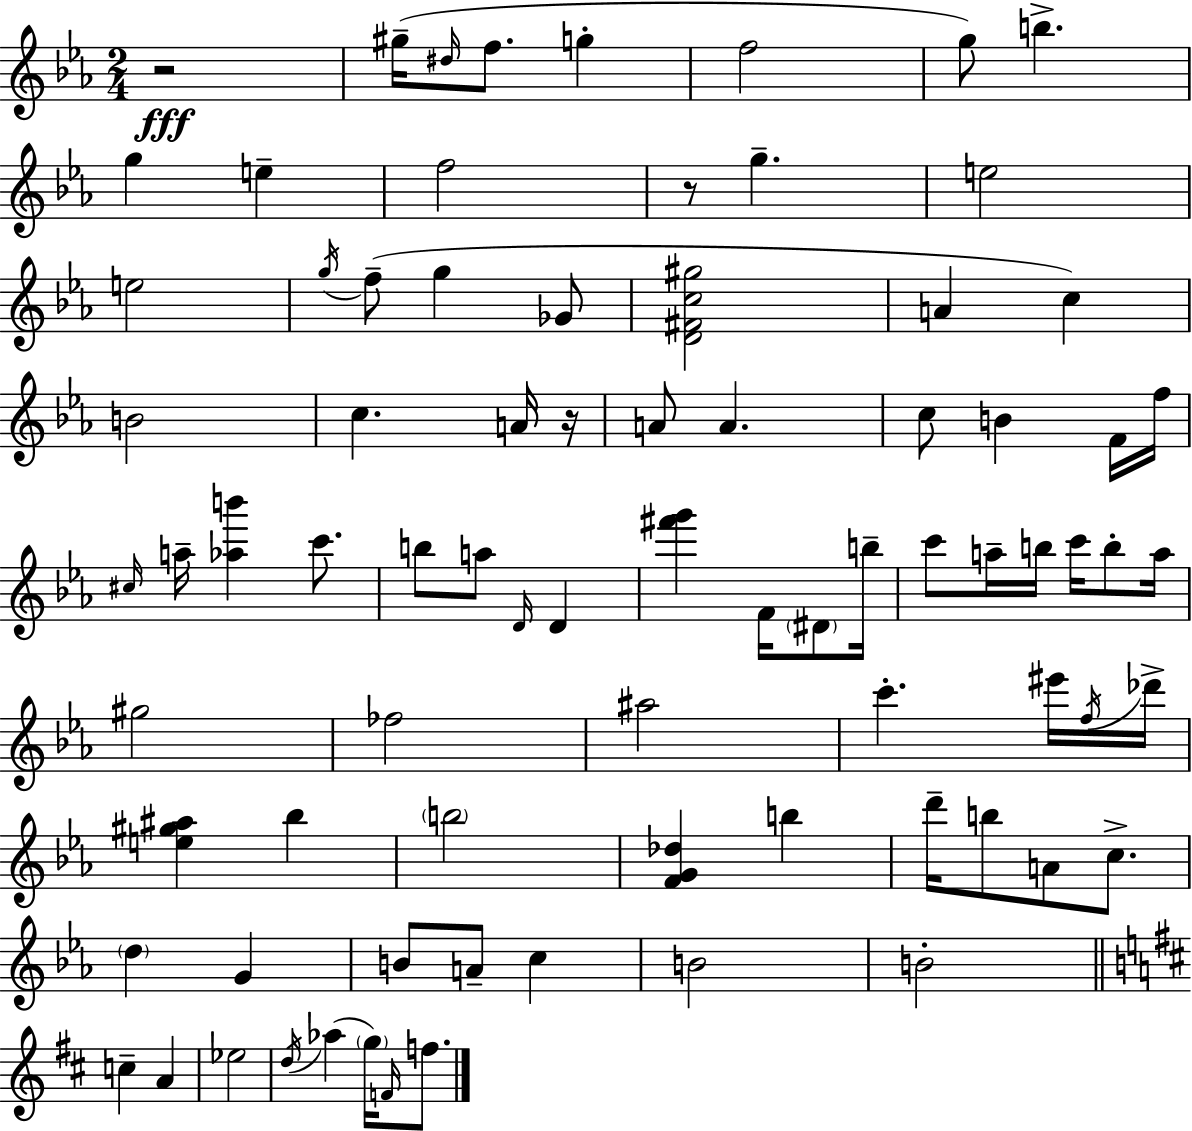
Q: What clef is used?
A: treble